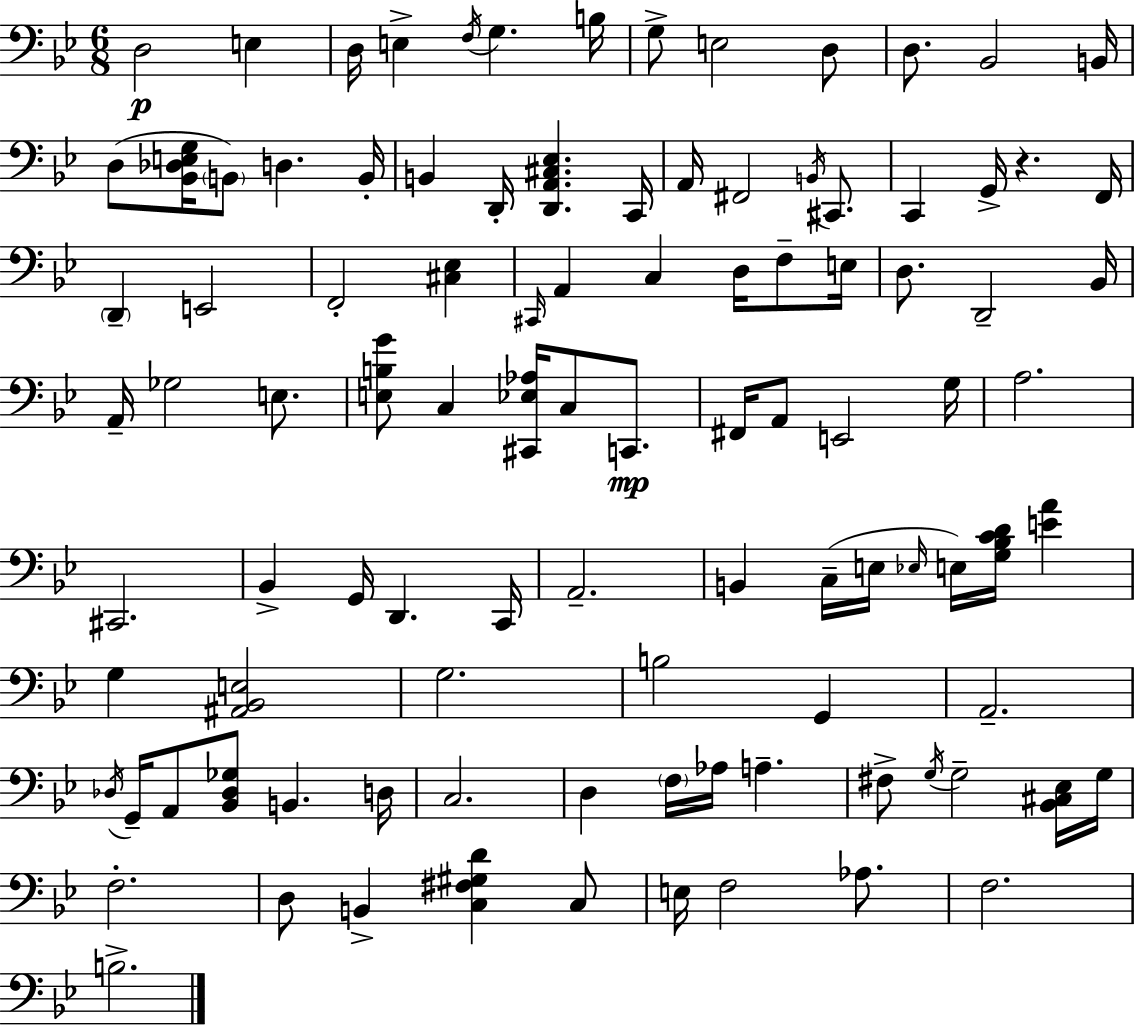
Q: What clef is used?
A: bass